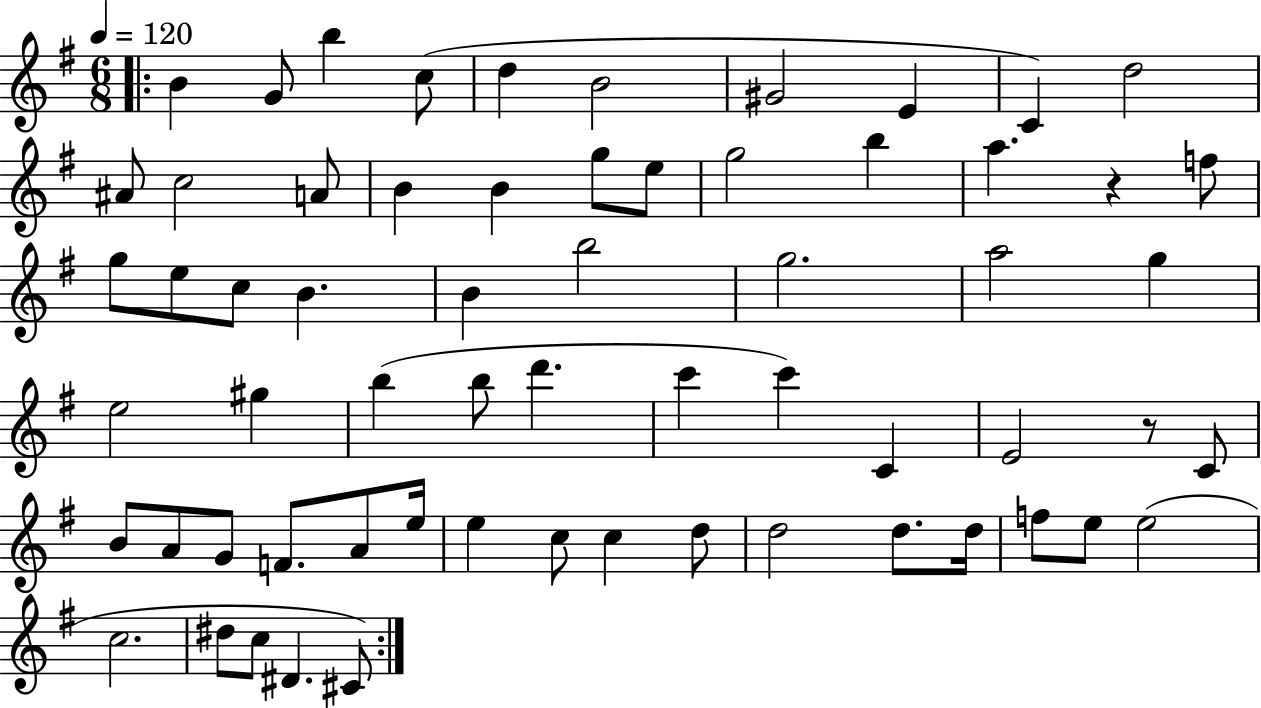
{
  \clef treble
  \numericTimeSignature
  \time 6/8
  \key g \major
  \tempo 4 = 120
  \repeat volta 2 { \bar ".|:" b'4 g'8 b''4 c''8( | d''4 b'2 | gis'2 e'4 | c'4) d''2 | \break ais'8 c''2 a'8 | b'4 b'4 g''8 e''8 | g''2 b''4 | a''4. r4 f''8 | \break g''8 e''8 c''8 b'4. | b'4 b''2 | g''2. | a''2 g''4 | \break e''2 gis''4 | b''4( b''8 d'''4. | c'''4 c'''4) c'4 | e'2 r8 c'8 | \break b'8 a'8 g'8 f'8. a'8 e''16 | e''4 c''8 c''4 d''8 | d''2 d''8. d''16 | f''8 e''8 e''2( | \break c''2. | dis''8 c''8 dis'4. cis'8) | }
}